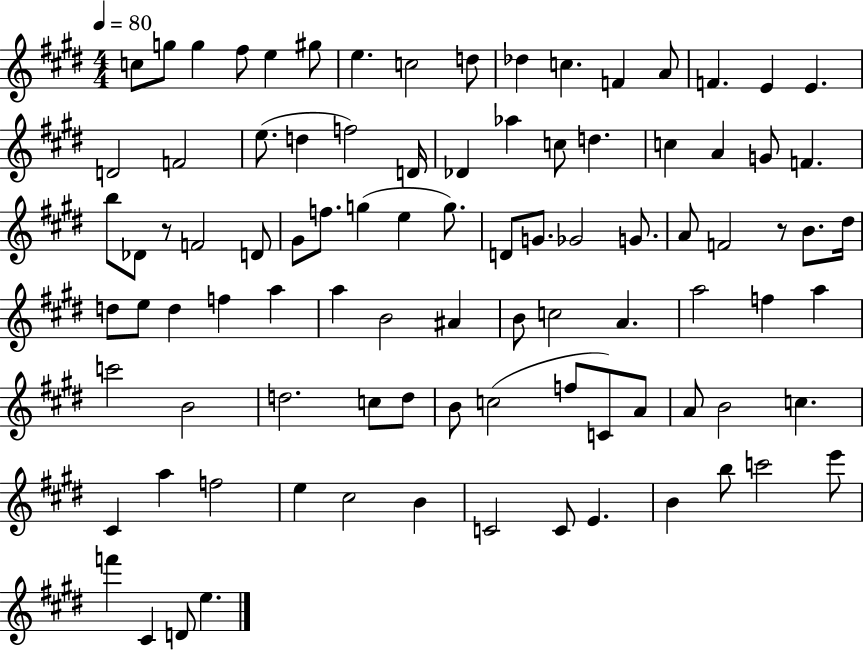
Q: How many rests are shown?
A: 2